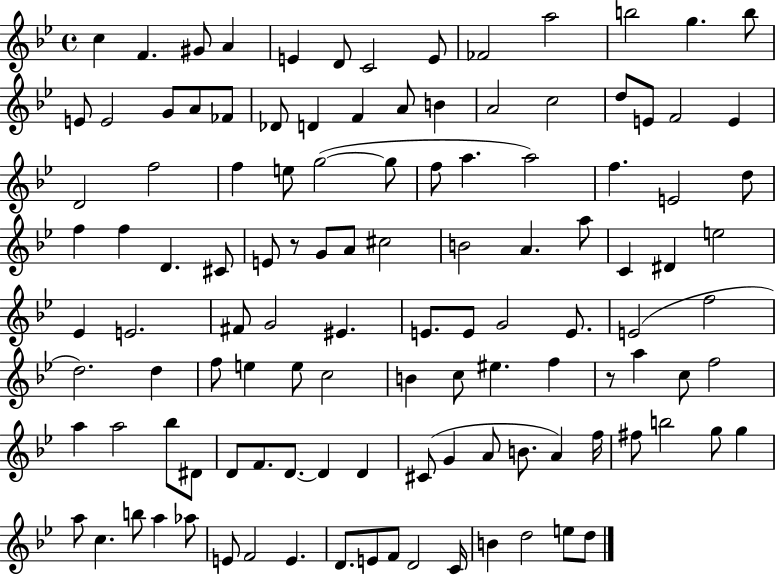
X:1
T:
M:C
L:1/8
K:Bb
c2 F3 ^G A2 | =E2 D C4 =E | _F4 a4 | =b4 g3 =b |
=E =E4 G A _F | _D =D2 F2 A =B2 | A4 c4 | d =E F4 =E2 |
D4 f4 | f2 =e (g4- g | f a3 a4) | f3 =E4 d |
f2 f2 D3 ^C | =E z G A ^c4 | =B4 A3 a | C2 ^D2 =e4 |
E2 =E6 | ^F G4 ^E3 | =E3/2 =E G4 =E3/2 | (=E4 f4 |
d6) d2 | f =e2 =e c4 | =B2 c ^e3 f2 | z a2 c f4 |
a2 a4 b ^D | D F3/2 D3/2- D2 D2 | (^C G2 A =B3/2 A2) f/2 | ^f =b4 g g2 |
a c3 =b a2 _a | =E F4 =E3 | D3/2 =E F D4 C/2 | =B2 d4 =e d |]